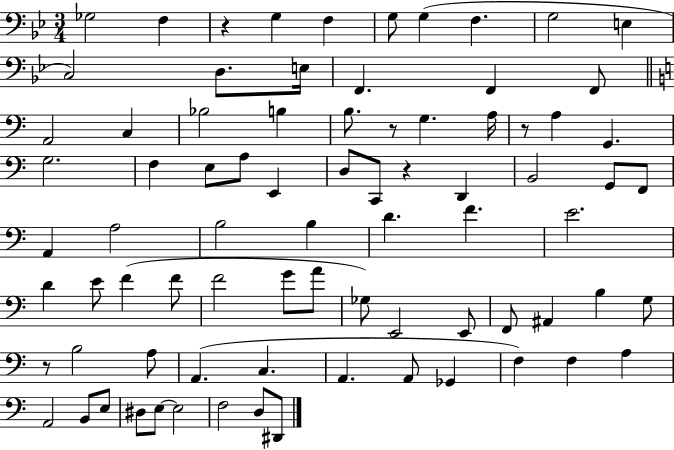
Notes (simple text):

Gb3/h F3/q R/q G3/q F3/q G3/e G3/q F3/q. G3/h E3/q C3/h D3/e. E3/s F2/q. F2/q F2/e A2/h C3/q Bb3/h B3/q B3/e. R/e G3/q. A3/s R/e A3/q G2/q. G3/h. F3/q E3/e A3/e E2/q D3/e C2/e R/q D2/q B2/h G2/e F2/e A2/q A3/h B3/h B3/q D4/q. F4/q. E4/h. D4/q E4/e F4/q F4/e F4/h G4/e A4/e Gb3/e E2/h E2/e F2/e A#2/q B3/q G3/e R/e B3/h A3/e A2/q. C3/q. A2/q. A2/e Gb2/q F3/q F3/q A3/q A2/h B2/e E3/e D#3/e E3/e E3/h F3/h D3/e D#2/e